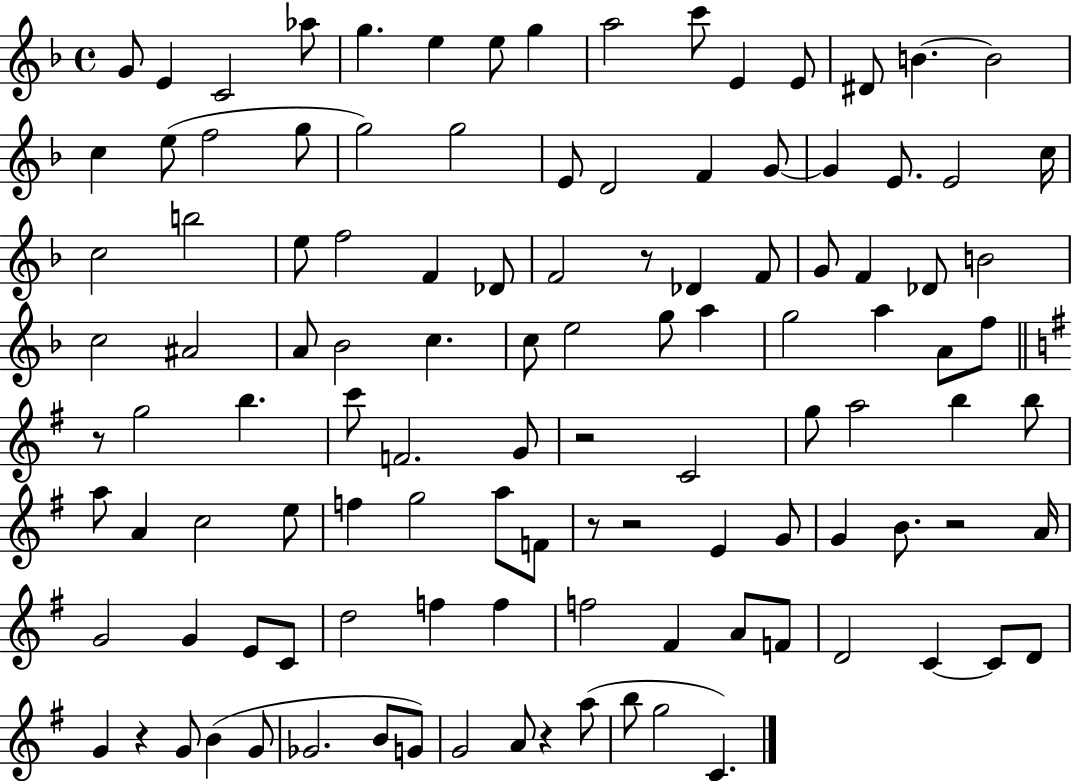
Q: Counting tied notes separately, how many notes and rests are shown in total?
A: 114